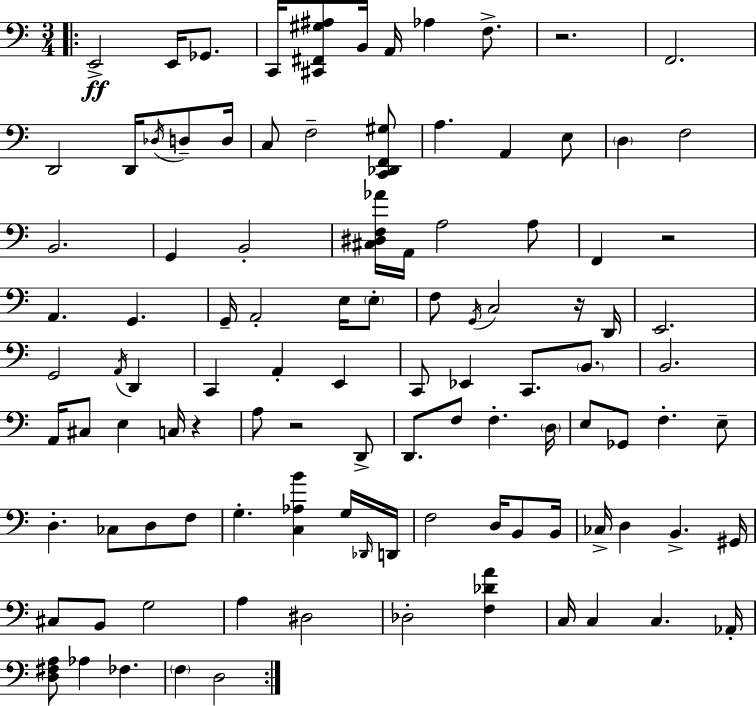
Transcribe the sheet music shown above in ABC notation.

X:1
T:
M:3/4
L:1/8
K:C clef=bass
|: !ff!!accent!E,,4 E,,/2 _G,,3/2 | C,,/2 [^C,,^F,,^G,^A,] B,,/2 =A,,/2 _A,2 !accent!=F,3/2 | z6 | F,,6 |
D,,4 D,,/2 {/_D,/2} !tenuto!=D, =D,/2 | C, !tenuto!F,4 [C,,_D,,F,,^G,] | A,3 A,,2 E, | D,2 F,4 |
B,,6 | G,,2 .B,,4 | [^C,^D,F,_A]/2 =A,,/2 =A,4 =A, | F,,2 z4 |
A,,3 G,,3 | !tenuto!G,,/2 .A,,4 E,/2 .E, | F, {/G,,/2} C,4 z/2 D,,/2 | E,,6 |
G,,4 {/A,,/2} D,,2 | C,,2 .A,,2 E,,2 | C,, _E,,2 C,,3/2 B,,3/2 | B,,6 |
A,,/2 ^C, E,2 =C,/2 z2 | A, z4 !accent!D,, | D,,3/2 F, .F,3 D,/2 | E, _G,, .F,3 !tenuto!E, |
.D,3 _C, D, F, | .G,3 [C,_A,B]2 G,/2 {_D,,/2} =D,,/2 | F,4 D,/2 B,, B,,/2 | !accent!_C,/2 D,2 !accent!B,,3 ^G,,/2 |
^C, B,, G,4 | A,2 ^D,4 | ._D,4 [F,_DA]2 | C,/2 C,2 C,3 ._A,,/2 |
[D,^F,A,] _A,2 _F,3 | F,2 D,4 :|